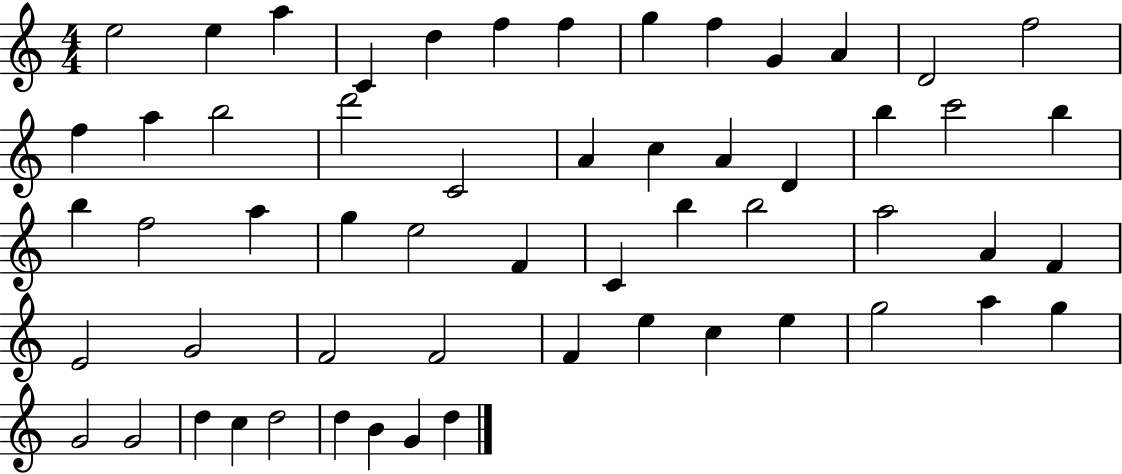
{
  \clef treble
  \numericTimeSignature
  \time 4/4
  \key c \major
  e''2 e''4 a''4 | c'4 d''4 f''4 f''4 | g''4 f''4 g'4 a'4 | d'2 f''2 | \break f''4 a''4 b''2 | d'''2 c'2 | a'4 c''4 a'4 d'4 | b''4 c'''2 b''4 | \break b''4 f''2 a''4 | g''4 e''2 f'4 | c'4 b''4 b''2 | a''2 a'4 f'4 | \break e'2 g'2 | f'2 f'2 | f'4 e''4 c''4 e''4 | g''2 a''4 g''4 | \break g'2 g'2 | d''4 c''4 d''2 | d''4 b'4 g'4 d''4 | \bar "|."
}